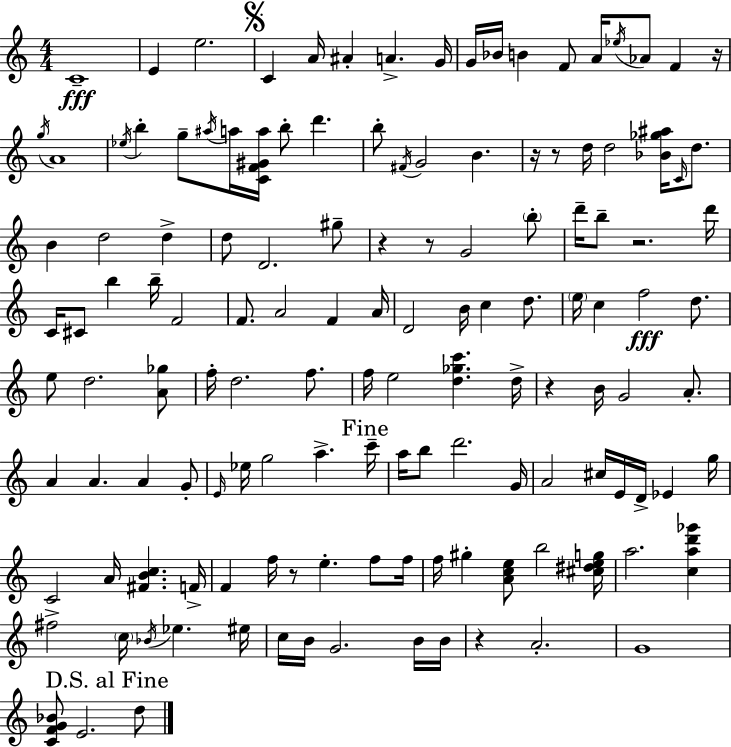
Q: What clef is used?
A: treble